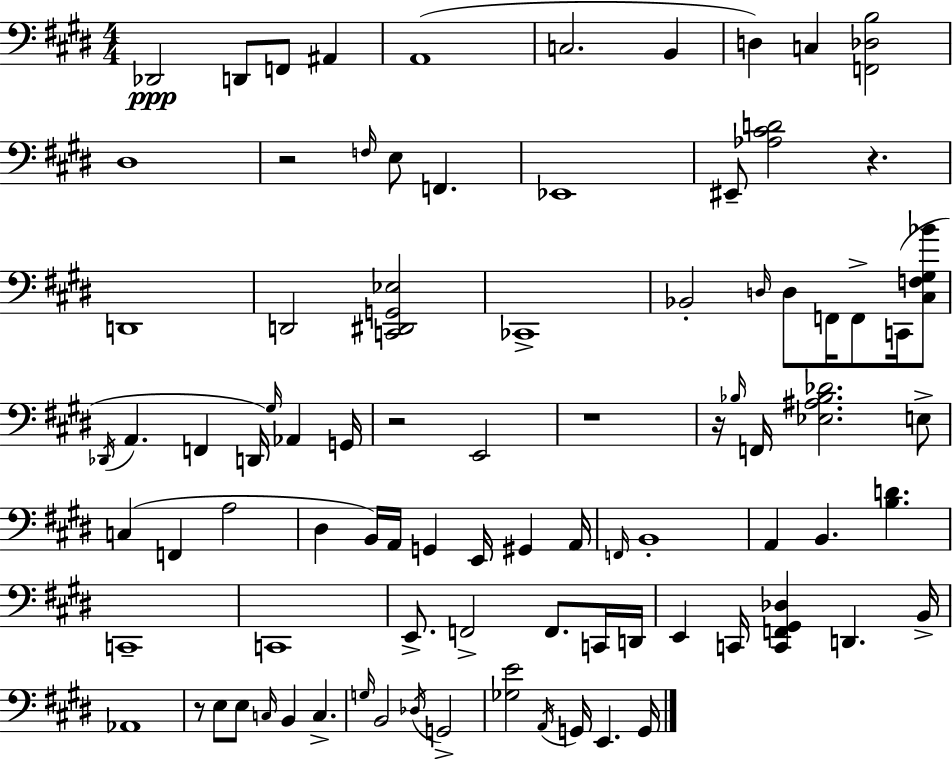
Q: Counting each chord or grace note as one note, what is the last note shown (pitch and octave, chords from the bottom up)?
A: G2